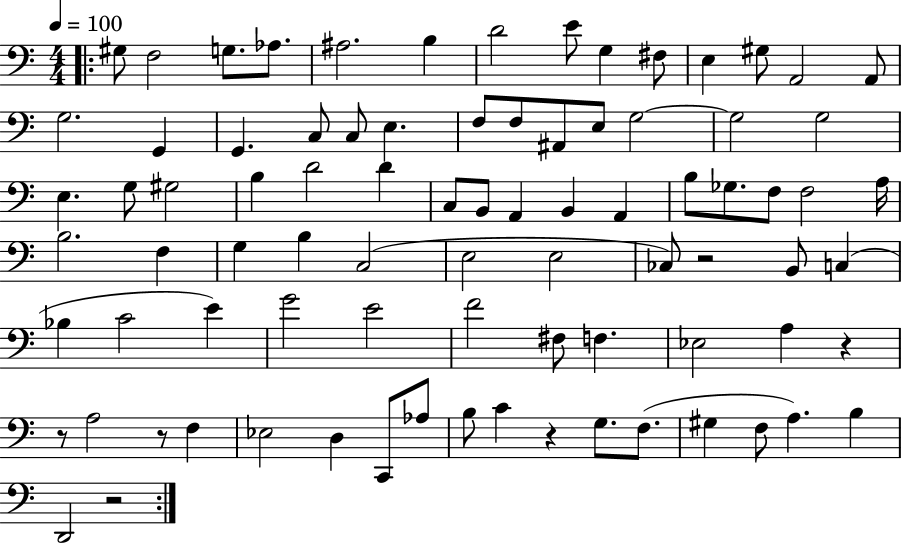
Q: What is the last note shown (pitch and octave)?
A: D2